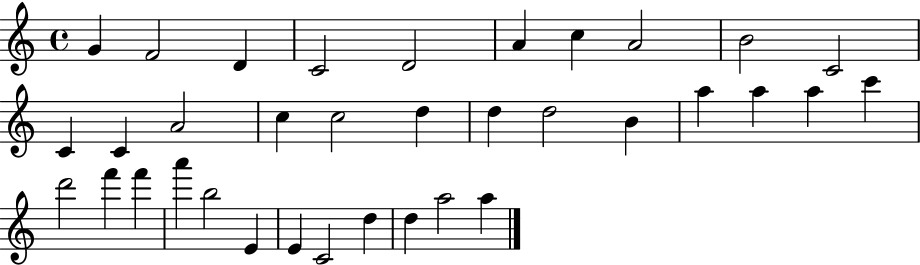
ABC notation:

X:1
T:
M:C
L:1/8
K:C
G2 F4 D2 | C4 D4 | A2 c2 A4 | B4 C4 |
C2 C2 A4 | c2 c4 d2 | d2 d4 B2 | a2 a2 a2 c'2 |
d'4 f'2 f'2 | a'2 b4 E2 | E2 C4 d2 | d2 a4 a2 |]